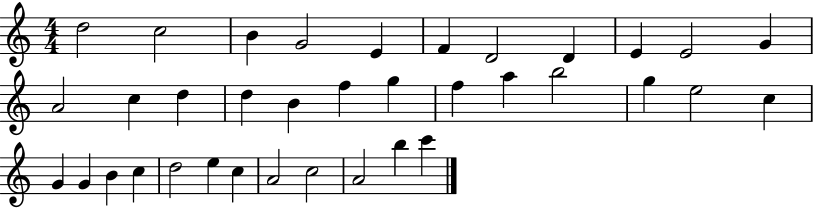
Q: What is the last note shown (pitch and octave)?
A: C6